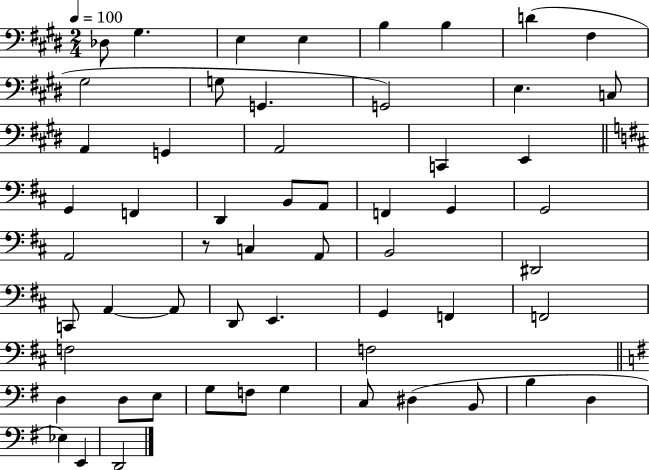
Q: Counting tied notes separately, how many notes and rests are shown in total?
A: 57